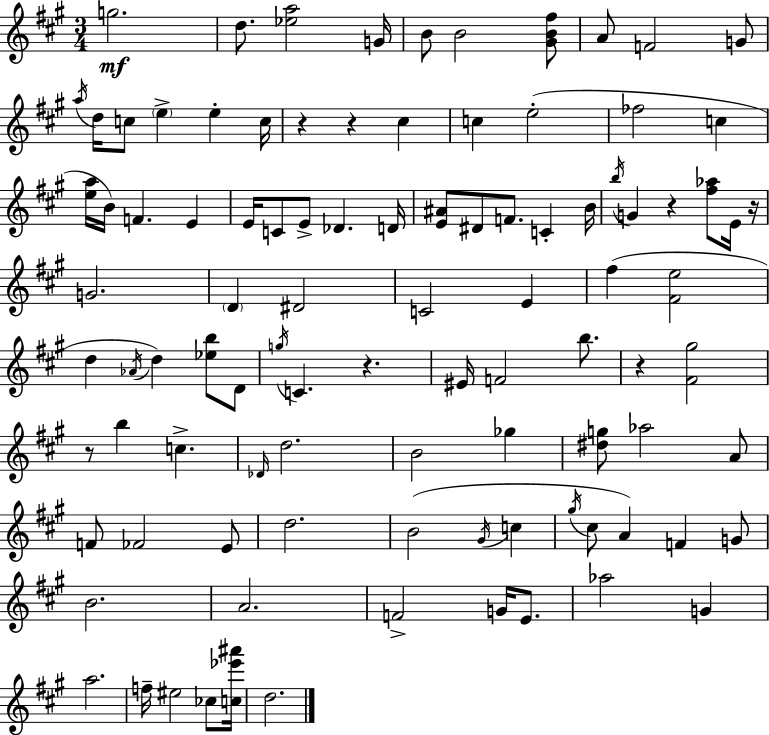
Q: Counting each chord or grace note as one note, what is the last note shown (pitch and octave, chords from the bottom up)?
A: D5